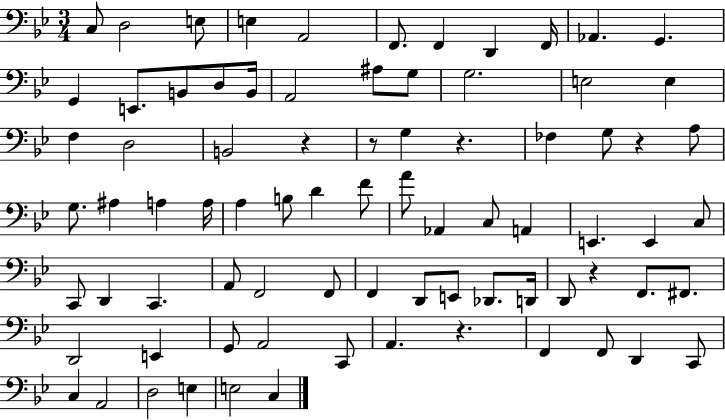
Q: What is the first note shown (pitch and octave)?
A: C3